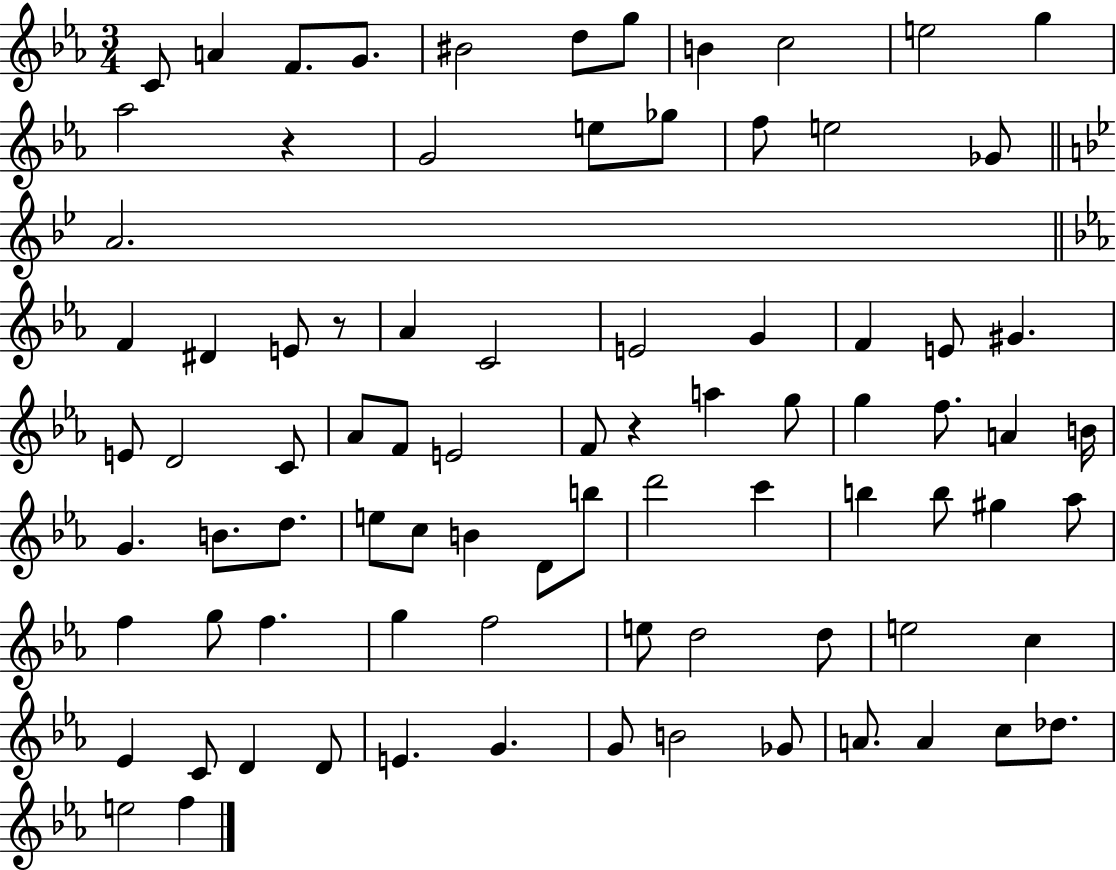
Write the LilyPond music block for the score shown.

{
  \clef treble
  \numericTimeSignature
  \time 3/4
  \key ees \major
  c'8 a'4 f'8. g'8. | bis'2 d''8 g''8 | b'4 c''2 | e''2 g''4 | \break aes''2 r4 | g'2 e''8 ges''8 | f''8 e''2 ges'8 | \bar "||" \break \key bes \major a'2. | \bar "||" \break \key c \minor f'4 dis'4 e'8 r8 | aes'4 c'2 | e'2 g'4 | f'4 e'8 gis'4. | \break e'8 d'2 c'8 | aes'8 f'8 e'2 | f'8 r4 a''4 g''8 | g''4 f''8. a'4 b'16 | \break g'4. b'8. d''8. | e''8 c''8 b'4 d'8 b''8 | d'''2 c'''4 | b''4 b''8 gis''4 aes''8 | \break f''4 g''8 f''4. | g''4 f''2 | e''8 d''2 d''8 | e''2 c''4 | \break ees'4 c'8 d'4 d'8 | e'4. g'4. | g'8 b'2 ges'8 | a'8. a'4 c''8 des''8. | \break e''2 f''4 | \bar "|."
}